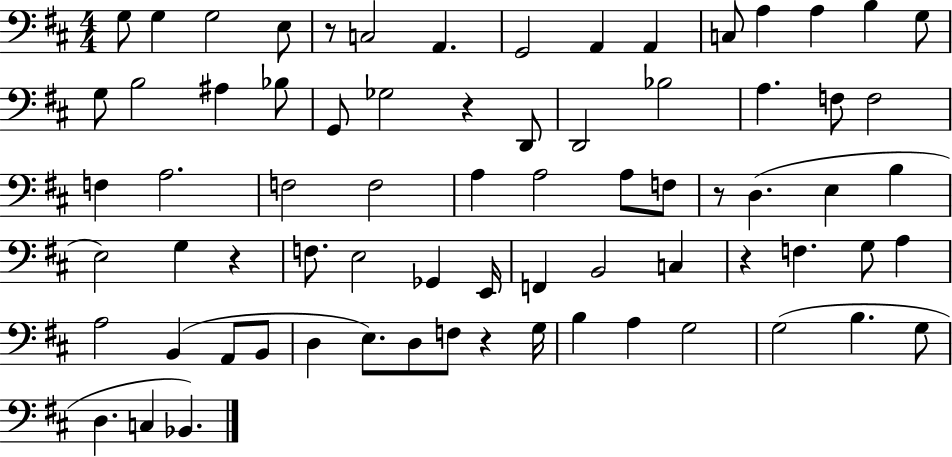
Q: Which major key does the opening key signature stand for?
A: D major